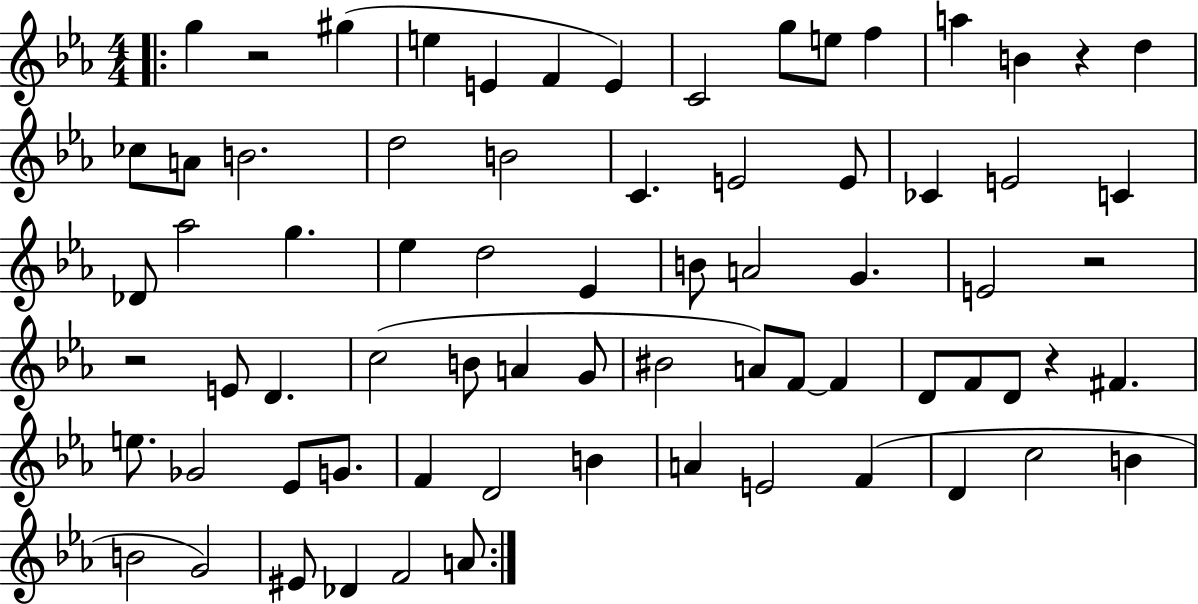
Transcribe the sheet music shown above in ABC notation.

X:1
T:
M:4/4
L:1/8
K:Eb
|: g2 z4 (^g2 | =e2 =E2 F2 =E2) | C4 g =e f2 | =a2 =B2 z2 d2 |
_c =A =B6 | d4 =B4 | C3 =E4 =E | _C2 =E4 =C2 |
_D a4 g3 | e2 d4 E2 | =B =A4 G3 | =E4 z4 |
z4 =E D3 | (c4 =B =A2 G | ^B4 =A) F- F2 | D F D z2 ^F3 |
=e3/2 _G4 _E =G3/2 | F2 D4 =B2 | =A2 =E4 (F2 | D2 c4 =B2 |
=B4 G4) | ^E _D2 F4 =A :|